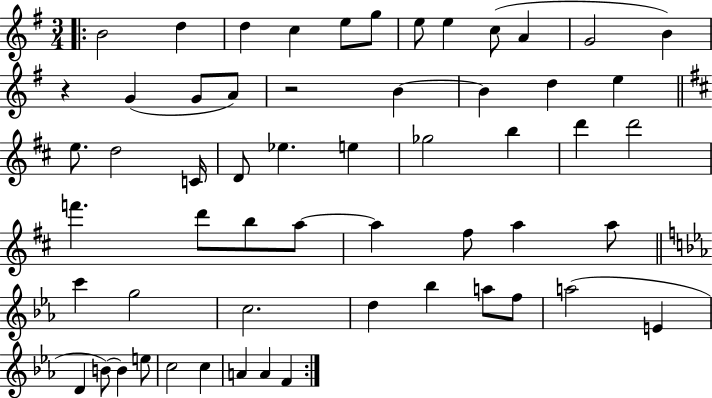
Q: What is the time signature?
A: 3/4